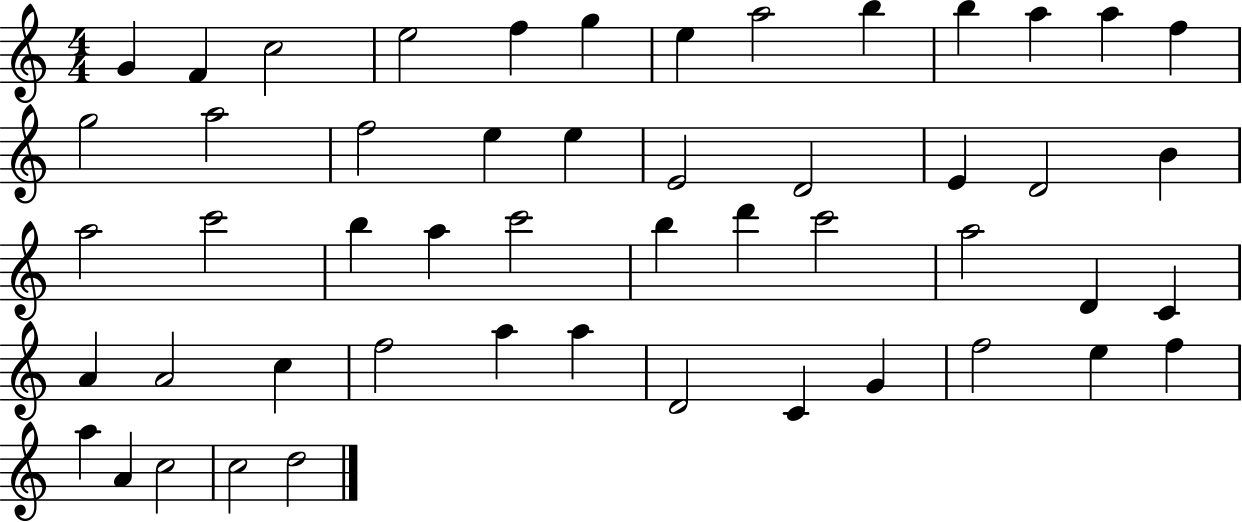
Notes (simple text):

G4/q F4/q C5/h E5/h F5/q G5/q E5/q A5/h B5/q B5/q A5/q A5/q F5/q G5/h A5/h F5/h E5/q E5/q E4/h D4/h E4/q D4/h B4/q A5/h C6/h B5/q A5/q C6/h B5/q D6/q C6/h A5/h D4/q C4/q A4/q A4/h C5/q F5/h A5/q A5/q D4/h C4/q G4/q F5/h E5/q F5/q A5/q A4/q C5/h C5/h D5/h